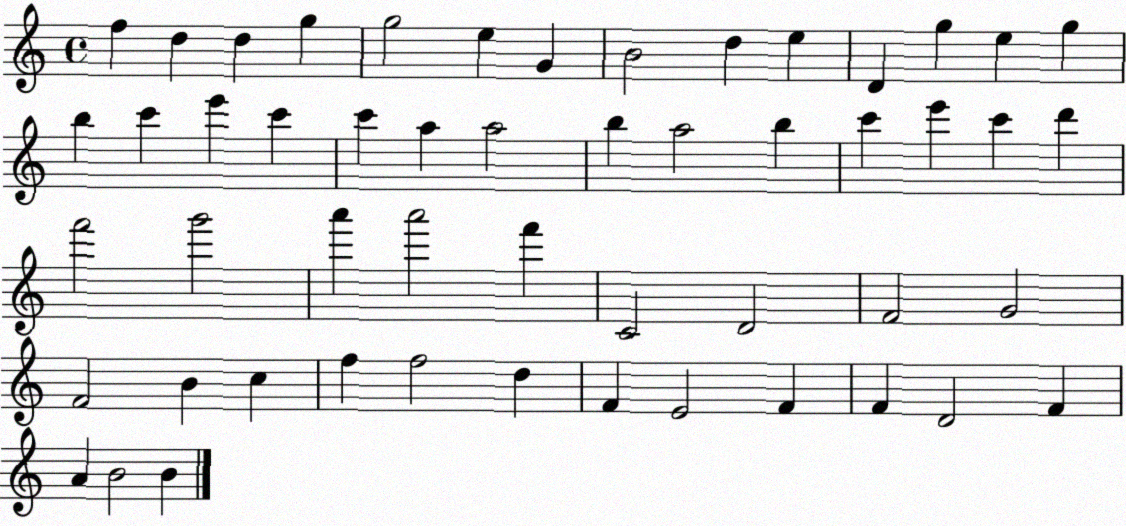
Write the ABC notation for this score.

X:1
T:
M:C
L:1/8
K:C
f2 d2 d2 g2 | g4 e2 G2 | B4 d2 e2 | D2 g2 e2 g2 |
b2 c'2 e'2 c'2 | c'2 a2 a4 | b2 a4 b2 | c'2 e'2 c'2 d'2 |
f'4 g'4 | a'2 a'4 f'2 | C4 D4 | F4 G4 |
F4 B2 c2 | f2 f4 d2 | F2 E4 F2 | F2 D4 F2 |
A2 B4 B2 |]